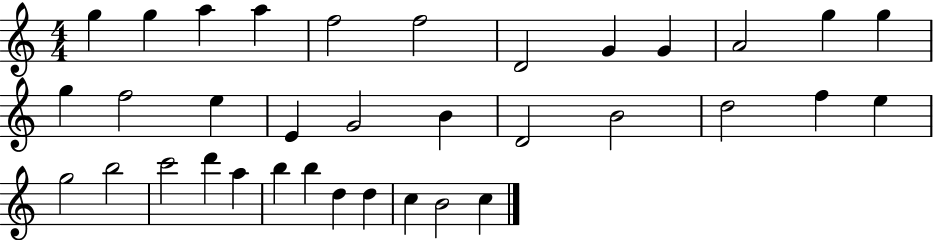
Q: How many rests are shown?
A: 0